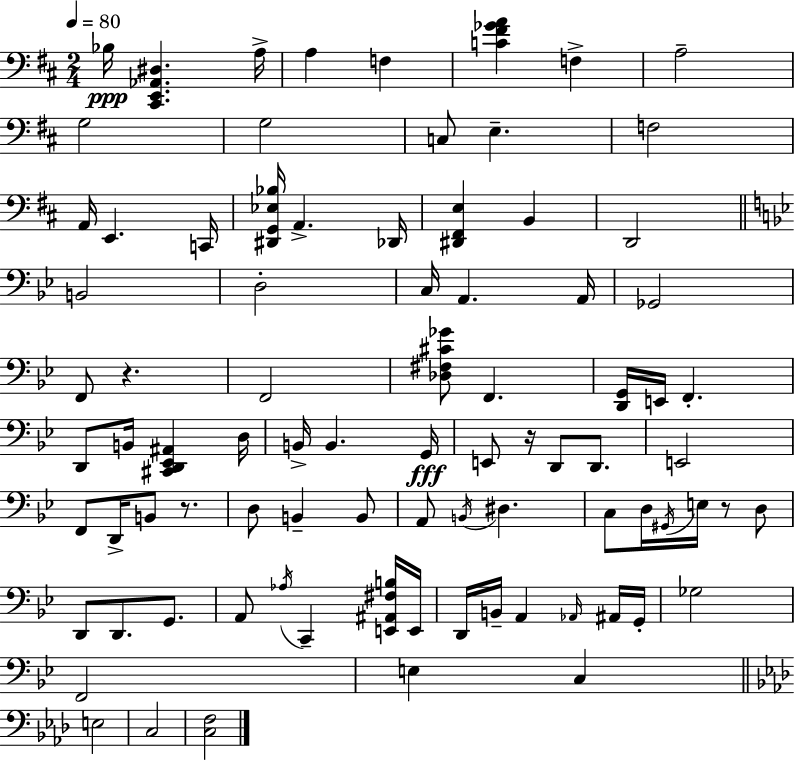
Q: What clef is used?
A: bass